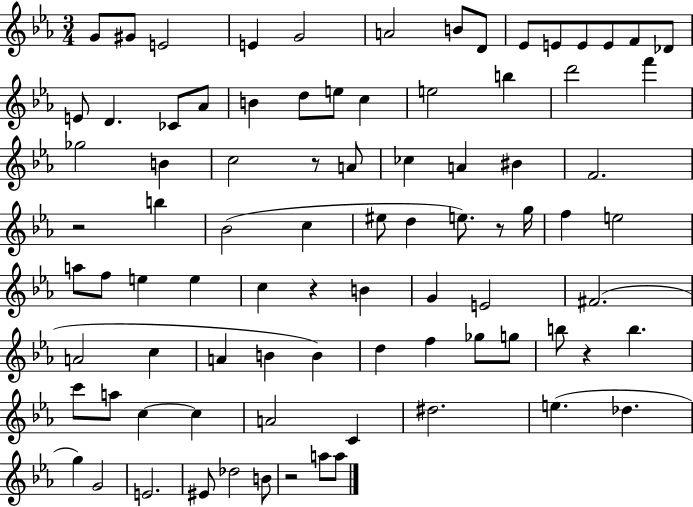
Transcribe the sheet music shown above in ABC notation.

X:1
T:
M:3/4
L:1/8
K:Eb
G ^G =E4 | =E2 G4 | =A4 =B D | E =E =E =E F _D |
=E D3 _C A | =B2 d =e c2 | =e4 =b2 | d'4 f'2 |
_g4 =B2 | c4 z =A | _c2 =A2 ^B2 | F6 |
z4 =b2 | (B4 c2 | ^e d2 =e3/2) z g/2 | f2 =e4 |
=a f =e2 =e2 | c2 z2 =B2 | G2 =E4 | (^F6 |
=A4 c2 | =A2 =B2 =B2) | d2 f2 _g =g | =b z2 =b3 |
c' =a c2- c2 | =A4 C2 | ^d6 | (=e3 _d3 |
g2) G4 | =E6 | ^E _d4 =B | z4 =a =a |]